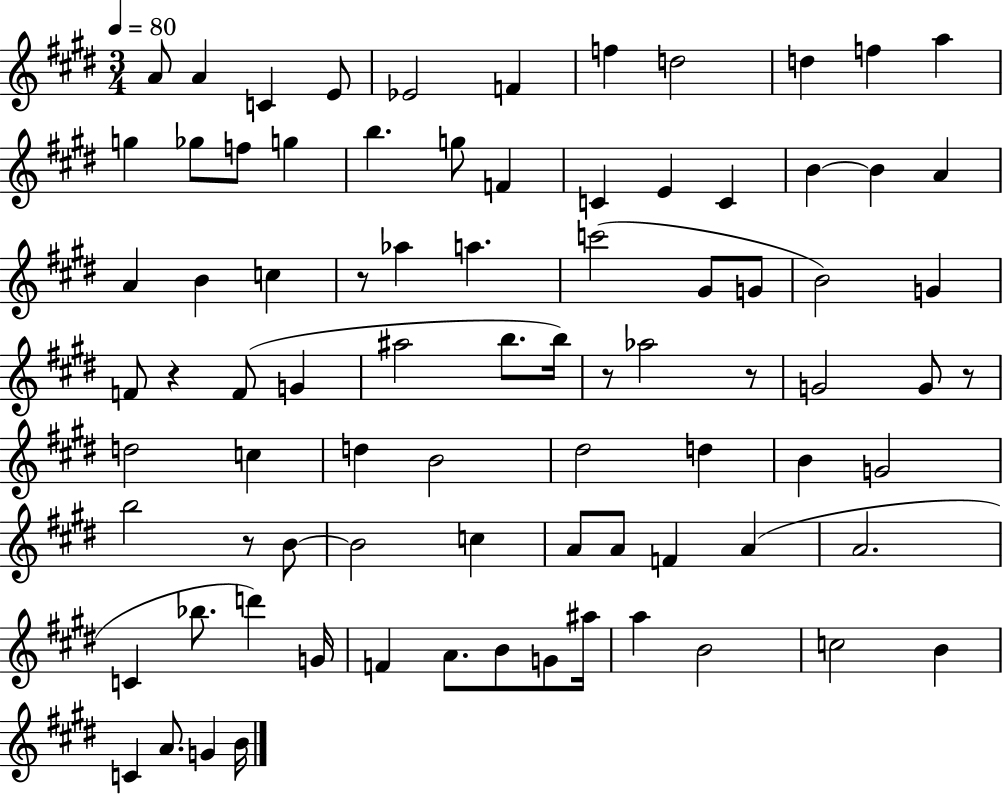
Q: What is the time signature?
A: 3/4